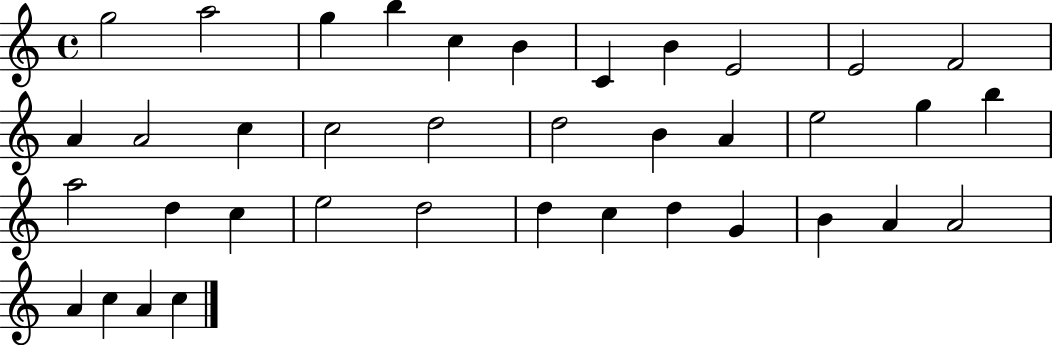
X:1
T:
M:C
L:1/8
K:C
g4 a4 | g2 b2 c2 B2 | C2 B2 E4 | E4 F4 |
A2 A4 c2 | c4 d4 | d4 B2 A2 | e4 g2 b2 |
a4 d2 c2 | e4 d4 | d2 c2 d2 G2 | B2 A2 A4 |
A2 c2 A2 c2 |]